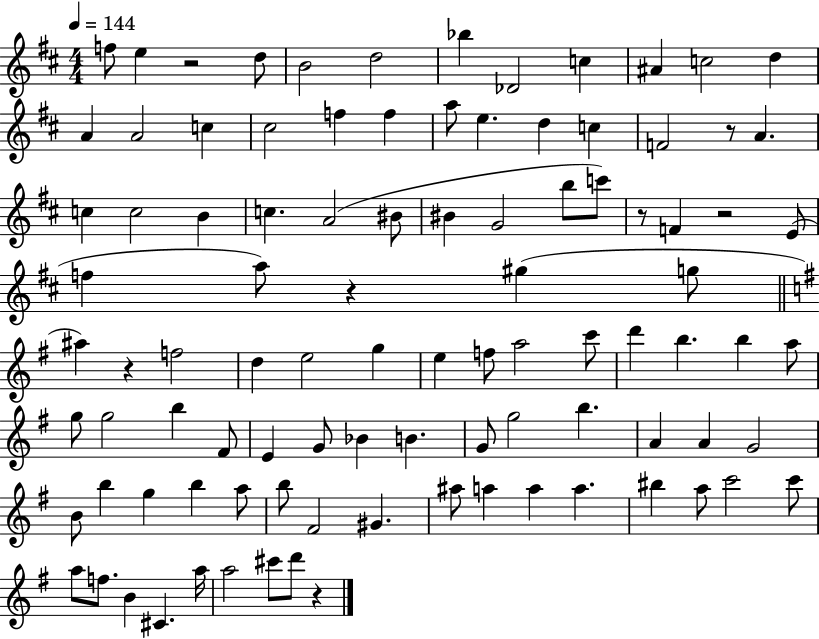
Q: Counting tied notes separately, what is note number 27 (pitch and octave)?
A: C5